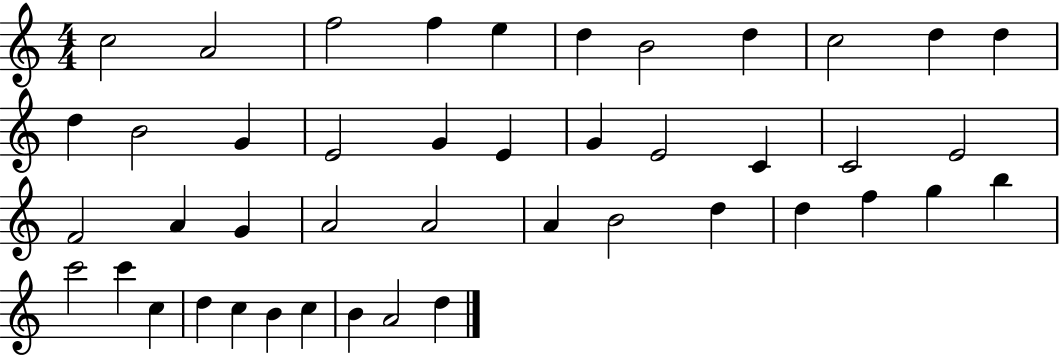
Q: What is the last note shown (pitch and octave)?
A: D5